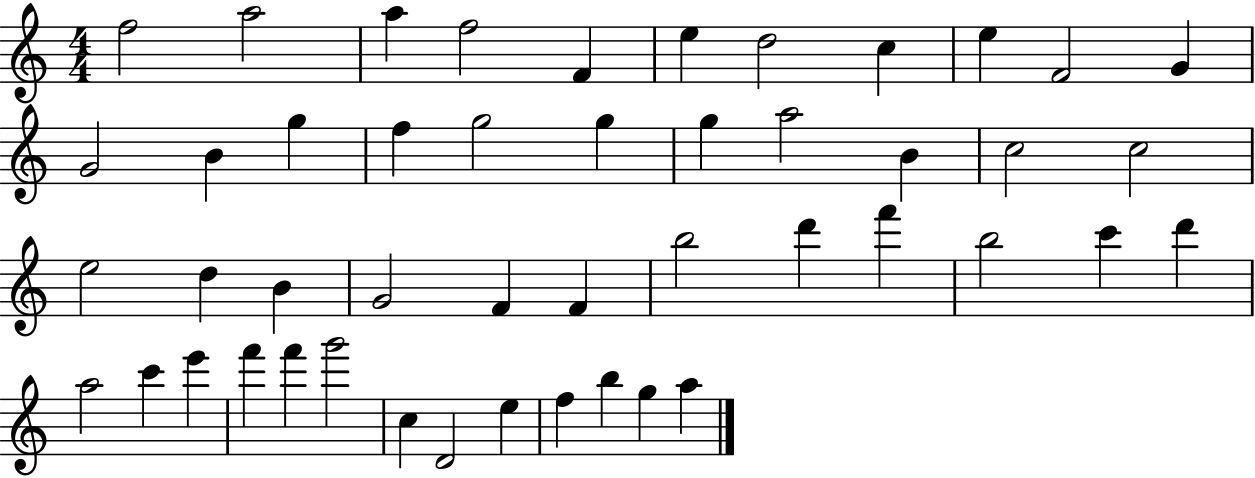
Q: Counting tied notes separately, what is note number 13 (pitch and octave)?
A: B4